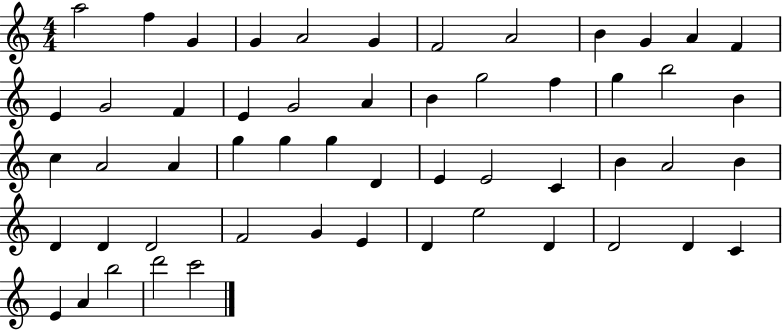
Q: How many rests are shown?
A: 0